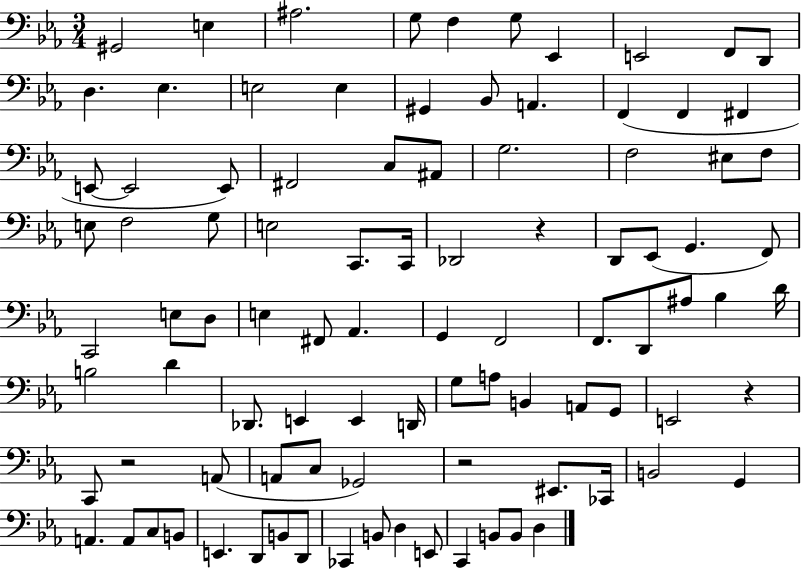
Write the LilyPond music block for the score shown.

{
  \clef bass
  \numericTimeSignature
  \time 3/4
  \key ees \major
  gis,2 e4 | ais2. | g8 f4 g8 ees,4 | e,2 f,8 d,8 | \break d4. ees4. | e2 e4 | gis,4 bes,8 a,4. | f,4( f,4 fis,4 | \break e,8~ e,2 e,8) | fis,2 c8 ais,8 | g2. | f2 eis8 f8 | \break e8 f2 g8 | e2 c,8. c,16 | des,2 r4 | d,8 ees,8( g,4. f,8) | \break c,2 e8 d8 | e4 fis,8 aes,4. | g,4 f,2 | f,8. d,8 ais8 bes4 d'16 | \break b2 d'4 | des,8. e,4 e,4 d,16 | g8 a8 b,4 a,8 g,8 | e,2 r4 | \break c,8 r2 a,8( | a,8 c8 ges,2) | r2 eis,8. ces,16 | b,2 g,4 | \break a,4. a,8 c8 b,8 | e,4. d,8 b,8 d,8 | ces,4 b,8 d4 e,8 | c,4 b,8 b,8 d4 | \break \bar "|."
}